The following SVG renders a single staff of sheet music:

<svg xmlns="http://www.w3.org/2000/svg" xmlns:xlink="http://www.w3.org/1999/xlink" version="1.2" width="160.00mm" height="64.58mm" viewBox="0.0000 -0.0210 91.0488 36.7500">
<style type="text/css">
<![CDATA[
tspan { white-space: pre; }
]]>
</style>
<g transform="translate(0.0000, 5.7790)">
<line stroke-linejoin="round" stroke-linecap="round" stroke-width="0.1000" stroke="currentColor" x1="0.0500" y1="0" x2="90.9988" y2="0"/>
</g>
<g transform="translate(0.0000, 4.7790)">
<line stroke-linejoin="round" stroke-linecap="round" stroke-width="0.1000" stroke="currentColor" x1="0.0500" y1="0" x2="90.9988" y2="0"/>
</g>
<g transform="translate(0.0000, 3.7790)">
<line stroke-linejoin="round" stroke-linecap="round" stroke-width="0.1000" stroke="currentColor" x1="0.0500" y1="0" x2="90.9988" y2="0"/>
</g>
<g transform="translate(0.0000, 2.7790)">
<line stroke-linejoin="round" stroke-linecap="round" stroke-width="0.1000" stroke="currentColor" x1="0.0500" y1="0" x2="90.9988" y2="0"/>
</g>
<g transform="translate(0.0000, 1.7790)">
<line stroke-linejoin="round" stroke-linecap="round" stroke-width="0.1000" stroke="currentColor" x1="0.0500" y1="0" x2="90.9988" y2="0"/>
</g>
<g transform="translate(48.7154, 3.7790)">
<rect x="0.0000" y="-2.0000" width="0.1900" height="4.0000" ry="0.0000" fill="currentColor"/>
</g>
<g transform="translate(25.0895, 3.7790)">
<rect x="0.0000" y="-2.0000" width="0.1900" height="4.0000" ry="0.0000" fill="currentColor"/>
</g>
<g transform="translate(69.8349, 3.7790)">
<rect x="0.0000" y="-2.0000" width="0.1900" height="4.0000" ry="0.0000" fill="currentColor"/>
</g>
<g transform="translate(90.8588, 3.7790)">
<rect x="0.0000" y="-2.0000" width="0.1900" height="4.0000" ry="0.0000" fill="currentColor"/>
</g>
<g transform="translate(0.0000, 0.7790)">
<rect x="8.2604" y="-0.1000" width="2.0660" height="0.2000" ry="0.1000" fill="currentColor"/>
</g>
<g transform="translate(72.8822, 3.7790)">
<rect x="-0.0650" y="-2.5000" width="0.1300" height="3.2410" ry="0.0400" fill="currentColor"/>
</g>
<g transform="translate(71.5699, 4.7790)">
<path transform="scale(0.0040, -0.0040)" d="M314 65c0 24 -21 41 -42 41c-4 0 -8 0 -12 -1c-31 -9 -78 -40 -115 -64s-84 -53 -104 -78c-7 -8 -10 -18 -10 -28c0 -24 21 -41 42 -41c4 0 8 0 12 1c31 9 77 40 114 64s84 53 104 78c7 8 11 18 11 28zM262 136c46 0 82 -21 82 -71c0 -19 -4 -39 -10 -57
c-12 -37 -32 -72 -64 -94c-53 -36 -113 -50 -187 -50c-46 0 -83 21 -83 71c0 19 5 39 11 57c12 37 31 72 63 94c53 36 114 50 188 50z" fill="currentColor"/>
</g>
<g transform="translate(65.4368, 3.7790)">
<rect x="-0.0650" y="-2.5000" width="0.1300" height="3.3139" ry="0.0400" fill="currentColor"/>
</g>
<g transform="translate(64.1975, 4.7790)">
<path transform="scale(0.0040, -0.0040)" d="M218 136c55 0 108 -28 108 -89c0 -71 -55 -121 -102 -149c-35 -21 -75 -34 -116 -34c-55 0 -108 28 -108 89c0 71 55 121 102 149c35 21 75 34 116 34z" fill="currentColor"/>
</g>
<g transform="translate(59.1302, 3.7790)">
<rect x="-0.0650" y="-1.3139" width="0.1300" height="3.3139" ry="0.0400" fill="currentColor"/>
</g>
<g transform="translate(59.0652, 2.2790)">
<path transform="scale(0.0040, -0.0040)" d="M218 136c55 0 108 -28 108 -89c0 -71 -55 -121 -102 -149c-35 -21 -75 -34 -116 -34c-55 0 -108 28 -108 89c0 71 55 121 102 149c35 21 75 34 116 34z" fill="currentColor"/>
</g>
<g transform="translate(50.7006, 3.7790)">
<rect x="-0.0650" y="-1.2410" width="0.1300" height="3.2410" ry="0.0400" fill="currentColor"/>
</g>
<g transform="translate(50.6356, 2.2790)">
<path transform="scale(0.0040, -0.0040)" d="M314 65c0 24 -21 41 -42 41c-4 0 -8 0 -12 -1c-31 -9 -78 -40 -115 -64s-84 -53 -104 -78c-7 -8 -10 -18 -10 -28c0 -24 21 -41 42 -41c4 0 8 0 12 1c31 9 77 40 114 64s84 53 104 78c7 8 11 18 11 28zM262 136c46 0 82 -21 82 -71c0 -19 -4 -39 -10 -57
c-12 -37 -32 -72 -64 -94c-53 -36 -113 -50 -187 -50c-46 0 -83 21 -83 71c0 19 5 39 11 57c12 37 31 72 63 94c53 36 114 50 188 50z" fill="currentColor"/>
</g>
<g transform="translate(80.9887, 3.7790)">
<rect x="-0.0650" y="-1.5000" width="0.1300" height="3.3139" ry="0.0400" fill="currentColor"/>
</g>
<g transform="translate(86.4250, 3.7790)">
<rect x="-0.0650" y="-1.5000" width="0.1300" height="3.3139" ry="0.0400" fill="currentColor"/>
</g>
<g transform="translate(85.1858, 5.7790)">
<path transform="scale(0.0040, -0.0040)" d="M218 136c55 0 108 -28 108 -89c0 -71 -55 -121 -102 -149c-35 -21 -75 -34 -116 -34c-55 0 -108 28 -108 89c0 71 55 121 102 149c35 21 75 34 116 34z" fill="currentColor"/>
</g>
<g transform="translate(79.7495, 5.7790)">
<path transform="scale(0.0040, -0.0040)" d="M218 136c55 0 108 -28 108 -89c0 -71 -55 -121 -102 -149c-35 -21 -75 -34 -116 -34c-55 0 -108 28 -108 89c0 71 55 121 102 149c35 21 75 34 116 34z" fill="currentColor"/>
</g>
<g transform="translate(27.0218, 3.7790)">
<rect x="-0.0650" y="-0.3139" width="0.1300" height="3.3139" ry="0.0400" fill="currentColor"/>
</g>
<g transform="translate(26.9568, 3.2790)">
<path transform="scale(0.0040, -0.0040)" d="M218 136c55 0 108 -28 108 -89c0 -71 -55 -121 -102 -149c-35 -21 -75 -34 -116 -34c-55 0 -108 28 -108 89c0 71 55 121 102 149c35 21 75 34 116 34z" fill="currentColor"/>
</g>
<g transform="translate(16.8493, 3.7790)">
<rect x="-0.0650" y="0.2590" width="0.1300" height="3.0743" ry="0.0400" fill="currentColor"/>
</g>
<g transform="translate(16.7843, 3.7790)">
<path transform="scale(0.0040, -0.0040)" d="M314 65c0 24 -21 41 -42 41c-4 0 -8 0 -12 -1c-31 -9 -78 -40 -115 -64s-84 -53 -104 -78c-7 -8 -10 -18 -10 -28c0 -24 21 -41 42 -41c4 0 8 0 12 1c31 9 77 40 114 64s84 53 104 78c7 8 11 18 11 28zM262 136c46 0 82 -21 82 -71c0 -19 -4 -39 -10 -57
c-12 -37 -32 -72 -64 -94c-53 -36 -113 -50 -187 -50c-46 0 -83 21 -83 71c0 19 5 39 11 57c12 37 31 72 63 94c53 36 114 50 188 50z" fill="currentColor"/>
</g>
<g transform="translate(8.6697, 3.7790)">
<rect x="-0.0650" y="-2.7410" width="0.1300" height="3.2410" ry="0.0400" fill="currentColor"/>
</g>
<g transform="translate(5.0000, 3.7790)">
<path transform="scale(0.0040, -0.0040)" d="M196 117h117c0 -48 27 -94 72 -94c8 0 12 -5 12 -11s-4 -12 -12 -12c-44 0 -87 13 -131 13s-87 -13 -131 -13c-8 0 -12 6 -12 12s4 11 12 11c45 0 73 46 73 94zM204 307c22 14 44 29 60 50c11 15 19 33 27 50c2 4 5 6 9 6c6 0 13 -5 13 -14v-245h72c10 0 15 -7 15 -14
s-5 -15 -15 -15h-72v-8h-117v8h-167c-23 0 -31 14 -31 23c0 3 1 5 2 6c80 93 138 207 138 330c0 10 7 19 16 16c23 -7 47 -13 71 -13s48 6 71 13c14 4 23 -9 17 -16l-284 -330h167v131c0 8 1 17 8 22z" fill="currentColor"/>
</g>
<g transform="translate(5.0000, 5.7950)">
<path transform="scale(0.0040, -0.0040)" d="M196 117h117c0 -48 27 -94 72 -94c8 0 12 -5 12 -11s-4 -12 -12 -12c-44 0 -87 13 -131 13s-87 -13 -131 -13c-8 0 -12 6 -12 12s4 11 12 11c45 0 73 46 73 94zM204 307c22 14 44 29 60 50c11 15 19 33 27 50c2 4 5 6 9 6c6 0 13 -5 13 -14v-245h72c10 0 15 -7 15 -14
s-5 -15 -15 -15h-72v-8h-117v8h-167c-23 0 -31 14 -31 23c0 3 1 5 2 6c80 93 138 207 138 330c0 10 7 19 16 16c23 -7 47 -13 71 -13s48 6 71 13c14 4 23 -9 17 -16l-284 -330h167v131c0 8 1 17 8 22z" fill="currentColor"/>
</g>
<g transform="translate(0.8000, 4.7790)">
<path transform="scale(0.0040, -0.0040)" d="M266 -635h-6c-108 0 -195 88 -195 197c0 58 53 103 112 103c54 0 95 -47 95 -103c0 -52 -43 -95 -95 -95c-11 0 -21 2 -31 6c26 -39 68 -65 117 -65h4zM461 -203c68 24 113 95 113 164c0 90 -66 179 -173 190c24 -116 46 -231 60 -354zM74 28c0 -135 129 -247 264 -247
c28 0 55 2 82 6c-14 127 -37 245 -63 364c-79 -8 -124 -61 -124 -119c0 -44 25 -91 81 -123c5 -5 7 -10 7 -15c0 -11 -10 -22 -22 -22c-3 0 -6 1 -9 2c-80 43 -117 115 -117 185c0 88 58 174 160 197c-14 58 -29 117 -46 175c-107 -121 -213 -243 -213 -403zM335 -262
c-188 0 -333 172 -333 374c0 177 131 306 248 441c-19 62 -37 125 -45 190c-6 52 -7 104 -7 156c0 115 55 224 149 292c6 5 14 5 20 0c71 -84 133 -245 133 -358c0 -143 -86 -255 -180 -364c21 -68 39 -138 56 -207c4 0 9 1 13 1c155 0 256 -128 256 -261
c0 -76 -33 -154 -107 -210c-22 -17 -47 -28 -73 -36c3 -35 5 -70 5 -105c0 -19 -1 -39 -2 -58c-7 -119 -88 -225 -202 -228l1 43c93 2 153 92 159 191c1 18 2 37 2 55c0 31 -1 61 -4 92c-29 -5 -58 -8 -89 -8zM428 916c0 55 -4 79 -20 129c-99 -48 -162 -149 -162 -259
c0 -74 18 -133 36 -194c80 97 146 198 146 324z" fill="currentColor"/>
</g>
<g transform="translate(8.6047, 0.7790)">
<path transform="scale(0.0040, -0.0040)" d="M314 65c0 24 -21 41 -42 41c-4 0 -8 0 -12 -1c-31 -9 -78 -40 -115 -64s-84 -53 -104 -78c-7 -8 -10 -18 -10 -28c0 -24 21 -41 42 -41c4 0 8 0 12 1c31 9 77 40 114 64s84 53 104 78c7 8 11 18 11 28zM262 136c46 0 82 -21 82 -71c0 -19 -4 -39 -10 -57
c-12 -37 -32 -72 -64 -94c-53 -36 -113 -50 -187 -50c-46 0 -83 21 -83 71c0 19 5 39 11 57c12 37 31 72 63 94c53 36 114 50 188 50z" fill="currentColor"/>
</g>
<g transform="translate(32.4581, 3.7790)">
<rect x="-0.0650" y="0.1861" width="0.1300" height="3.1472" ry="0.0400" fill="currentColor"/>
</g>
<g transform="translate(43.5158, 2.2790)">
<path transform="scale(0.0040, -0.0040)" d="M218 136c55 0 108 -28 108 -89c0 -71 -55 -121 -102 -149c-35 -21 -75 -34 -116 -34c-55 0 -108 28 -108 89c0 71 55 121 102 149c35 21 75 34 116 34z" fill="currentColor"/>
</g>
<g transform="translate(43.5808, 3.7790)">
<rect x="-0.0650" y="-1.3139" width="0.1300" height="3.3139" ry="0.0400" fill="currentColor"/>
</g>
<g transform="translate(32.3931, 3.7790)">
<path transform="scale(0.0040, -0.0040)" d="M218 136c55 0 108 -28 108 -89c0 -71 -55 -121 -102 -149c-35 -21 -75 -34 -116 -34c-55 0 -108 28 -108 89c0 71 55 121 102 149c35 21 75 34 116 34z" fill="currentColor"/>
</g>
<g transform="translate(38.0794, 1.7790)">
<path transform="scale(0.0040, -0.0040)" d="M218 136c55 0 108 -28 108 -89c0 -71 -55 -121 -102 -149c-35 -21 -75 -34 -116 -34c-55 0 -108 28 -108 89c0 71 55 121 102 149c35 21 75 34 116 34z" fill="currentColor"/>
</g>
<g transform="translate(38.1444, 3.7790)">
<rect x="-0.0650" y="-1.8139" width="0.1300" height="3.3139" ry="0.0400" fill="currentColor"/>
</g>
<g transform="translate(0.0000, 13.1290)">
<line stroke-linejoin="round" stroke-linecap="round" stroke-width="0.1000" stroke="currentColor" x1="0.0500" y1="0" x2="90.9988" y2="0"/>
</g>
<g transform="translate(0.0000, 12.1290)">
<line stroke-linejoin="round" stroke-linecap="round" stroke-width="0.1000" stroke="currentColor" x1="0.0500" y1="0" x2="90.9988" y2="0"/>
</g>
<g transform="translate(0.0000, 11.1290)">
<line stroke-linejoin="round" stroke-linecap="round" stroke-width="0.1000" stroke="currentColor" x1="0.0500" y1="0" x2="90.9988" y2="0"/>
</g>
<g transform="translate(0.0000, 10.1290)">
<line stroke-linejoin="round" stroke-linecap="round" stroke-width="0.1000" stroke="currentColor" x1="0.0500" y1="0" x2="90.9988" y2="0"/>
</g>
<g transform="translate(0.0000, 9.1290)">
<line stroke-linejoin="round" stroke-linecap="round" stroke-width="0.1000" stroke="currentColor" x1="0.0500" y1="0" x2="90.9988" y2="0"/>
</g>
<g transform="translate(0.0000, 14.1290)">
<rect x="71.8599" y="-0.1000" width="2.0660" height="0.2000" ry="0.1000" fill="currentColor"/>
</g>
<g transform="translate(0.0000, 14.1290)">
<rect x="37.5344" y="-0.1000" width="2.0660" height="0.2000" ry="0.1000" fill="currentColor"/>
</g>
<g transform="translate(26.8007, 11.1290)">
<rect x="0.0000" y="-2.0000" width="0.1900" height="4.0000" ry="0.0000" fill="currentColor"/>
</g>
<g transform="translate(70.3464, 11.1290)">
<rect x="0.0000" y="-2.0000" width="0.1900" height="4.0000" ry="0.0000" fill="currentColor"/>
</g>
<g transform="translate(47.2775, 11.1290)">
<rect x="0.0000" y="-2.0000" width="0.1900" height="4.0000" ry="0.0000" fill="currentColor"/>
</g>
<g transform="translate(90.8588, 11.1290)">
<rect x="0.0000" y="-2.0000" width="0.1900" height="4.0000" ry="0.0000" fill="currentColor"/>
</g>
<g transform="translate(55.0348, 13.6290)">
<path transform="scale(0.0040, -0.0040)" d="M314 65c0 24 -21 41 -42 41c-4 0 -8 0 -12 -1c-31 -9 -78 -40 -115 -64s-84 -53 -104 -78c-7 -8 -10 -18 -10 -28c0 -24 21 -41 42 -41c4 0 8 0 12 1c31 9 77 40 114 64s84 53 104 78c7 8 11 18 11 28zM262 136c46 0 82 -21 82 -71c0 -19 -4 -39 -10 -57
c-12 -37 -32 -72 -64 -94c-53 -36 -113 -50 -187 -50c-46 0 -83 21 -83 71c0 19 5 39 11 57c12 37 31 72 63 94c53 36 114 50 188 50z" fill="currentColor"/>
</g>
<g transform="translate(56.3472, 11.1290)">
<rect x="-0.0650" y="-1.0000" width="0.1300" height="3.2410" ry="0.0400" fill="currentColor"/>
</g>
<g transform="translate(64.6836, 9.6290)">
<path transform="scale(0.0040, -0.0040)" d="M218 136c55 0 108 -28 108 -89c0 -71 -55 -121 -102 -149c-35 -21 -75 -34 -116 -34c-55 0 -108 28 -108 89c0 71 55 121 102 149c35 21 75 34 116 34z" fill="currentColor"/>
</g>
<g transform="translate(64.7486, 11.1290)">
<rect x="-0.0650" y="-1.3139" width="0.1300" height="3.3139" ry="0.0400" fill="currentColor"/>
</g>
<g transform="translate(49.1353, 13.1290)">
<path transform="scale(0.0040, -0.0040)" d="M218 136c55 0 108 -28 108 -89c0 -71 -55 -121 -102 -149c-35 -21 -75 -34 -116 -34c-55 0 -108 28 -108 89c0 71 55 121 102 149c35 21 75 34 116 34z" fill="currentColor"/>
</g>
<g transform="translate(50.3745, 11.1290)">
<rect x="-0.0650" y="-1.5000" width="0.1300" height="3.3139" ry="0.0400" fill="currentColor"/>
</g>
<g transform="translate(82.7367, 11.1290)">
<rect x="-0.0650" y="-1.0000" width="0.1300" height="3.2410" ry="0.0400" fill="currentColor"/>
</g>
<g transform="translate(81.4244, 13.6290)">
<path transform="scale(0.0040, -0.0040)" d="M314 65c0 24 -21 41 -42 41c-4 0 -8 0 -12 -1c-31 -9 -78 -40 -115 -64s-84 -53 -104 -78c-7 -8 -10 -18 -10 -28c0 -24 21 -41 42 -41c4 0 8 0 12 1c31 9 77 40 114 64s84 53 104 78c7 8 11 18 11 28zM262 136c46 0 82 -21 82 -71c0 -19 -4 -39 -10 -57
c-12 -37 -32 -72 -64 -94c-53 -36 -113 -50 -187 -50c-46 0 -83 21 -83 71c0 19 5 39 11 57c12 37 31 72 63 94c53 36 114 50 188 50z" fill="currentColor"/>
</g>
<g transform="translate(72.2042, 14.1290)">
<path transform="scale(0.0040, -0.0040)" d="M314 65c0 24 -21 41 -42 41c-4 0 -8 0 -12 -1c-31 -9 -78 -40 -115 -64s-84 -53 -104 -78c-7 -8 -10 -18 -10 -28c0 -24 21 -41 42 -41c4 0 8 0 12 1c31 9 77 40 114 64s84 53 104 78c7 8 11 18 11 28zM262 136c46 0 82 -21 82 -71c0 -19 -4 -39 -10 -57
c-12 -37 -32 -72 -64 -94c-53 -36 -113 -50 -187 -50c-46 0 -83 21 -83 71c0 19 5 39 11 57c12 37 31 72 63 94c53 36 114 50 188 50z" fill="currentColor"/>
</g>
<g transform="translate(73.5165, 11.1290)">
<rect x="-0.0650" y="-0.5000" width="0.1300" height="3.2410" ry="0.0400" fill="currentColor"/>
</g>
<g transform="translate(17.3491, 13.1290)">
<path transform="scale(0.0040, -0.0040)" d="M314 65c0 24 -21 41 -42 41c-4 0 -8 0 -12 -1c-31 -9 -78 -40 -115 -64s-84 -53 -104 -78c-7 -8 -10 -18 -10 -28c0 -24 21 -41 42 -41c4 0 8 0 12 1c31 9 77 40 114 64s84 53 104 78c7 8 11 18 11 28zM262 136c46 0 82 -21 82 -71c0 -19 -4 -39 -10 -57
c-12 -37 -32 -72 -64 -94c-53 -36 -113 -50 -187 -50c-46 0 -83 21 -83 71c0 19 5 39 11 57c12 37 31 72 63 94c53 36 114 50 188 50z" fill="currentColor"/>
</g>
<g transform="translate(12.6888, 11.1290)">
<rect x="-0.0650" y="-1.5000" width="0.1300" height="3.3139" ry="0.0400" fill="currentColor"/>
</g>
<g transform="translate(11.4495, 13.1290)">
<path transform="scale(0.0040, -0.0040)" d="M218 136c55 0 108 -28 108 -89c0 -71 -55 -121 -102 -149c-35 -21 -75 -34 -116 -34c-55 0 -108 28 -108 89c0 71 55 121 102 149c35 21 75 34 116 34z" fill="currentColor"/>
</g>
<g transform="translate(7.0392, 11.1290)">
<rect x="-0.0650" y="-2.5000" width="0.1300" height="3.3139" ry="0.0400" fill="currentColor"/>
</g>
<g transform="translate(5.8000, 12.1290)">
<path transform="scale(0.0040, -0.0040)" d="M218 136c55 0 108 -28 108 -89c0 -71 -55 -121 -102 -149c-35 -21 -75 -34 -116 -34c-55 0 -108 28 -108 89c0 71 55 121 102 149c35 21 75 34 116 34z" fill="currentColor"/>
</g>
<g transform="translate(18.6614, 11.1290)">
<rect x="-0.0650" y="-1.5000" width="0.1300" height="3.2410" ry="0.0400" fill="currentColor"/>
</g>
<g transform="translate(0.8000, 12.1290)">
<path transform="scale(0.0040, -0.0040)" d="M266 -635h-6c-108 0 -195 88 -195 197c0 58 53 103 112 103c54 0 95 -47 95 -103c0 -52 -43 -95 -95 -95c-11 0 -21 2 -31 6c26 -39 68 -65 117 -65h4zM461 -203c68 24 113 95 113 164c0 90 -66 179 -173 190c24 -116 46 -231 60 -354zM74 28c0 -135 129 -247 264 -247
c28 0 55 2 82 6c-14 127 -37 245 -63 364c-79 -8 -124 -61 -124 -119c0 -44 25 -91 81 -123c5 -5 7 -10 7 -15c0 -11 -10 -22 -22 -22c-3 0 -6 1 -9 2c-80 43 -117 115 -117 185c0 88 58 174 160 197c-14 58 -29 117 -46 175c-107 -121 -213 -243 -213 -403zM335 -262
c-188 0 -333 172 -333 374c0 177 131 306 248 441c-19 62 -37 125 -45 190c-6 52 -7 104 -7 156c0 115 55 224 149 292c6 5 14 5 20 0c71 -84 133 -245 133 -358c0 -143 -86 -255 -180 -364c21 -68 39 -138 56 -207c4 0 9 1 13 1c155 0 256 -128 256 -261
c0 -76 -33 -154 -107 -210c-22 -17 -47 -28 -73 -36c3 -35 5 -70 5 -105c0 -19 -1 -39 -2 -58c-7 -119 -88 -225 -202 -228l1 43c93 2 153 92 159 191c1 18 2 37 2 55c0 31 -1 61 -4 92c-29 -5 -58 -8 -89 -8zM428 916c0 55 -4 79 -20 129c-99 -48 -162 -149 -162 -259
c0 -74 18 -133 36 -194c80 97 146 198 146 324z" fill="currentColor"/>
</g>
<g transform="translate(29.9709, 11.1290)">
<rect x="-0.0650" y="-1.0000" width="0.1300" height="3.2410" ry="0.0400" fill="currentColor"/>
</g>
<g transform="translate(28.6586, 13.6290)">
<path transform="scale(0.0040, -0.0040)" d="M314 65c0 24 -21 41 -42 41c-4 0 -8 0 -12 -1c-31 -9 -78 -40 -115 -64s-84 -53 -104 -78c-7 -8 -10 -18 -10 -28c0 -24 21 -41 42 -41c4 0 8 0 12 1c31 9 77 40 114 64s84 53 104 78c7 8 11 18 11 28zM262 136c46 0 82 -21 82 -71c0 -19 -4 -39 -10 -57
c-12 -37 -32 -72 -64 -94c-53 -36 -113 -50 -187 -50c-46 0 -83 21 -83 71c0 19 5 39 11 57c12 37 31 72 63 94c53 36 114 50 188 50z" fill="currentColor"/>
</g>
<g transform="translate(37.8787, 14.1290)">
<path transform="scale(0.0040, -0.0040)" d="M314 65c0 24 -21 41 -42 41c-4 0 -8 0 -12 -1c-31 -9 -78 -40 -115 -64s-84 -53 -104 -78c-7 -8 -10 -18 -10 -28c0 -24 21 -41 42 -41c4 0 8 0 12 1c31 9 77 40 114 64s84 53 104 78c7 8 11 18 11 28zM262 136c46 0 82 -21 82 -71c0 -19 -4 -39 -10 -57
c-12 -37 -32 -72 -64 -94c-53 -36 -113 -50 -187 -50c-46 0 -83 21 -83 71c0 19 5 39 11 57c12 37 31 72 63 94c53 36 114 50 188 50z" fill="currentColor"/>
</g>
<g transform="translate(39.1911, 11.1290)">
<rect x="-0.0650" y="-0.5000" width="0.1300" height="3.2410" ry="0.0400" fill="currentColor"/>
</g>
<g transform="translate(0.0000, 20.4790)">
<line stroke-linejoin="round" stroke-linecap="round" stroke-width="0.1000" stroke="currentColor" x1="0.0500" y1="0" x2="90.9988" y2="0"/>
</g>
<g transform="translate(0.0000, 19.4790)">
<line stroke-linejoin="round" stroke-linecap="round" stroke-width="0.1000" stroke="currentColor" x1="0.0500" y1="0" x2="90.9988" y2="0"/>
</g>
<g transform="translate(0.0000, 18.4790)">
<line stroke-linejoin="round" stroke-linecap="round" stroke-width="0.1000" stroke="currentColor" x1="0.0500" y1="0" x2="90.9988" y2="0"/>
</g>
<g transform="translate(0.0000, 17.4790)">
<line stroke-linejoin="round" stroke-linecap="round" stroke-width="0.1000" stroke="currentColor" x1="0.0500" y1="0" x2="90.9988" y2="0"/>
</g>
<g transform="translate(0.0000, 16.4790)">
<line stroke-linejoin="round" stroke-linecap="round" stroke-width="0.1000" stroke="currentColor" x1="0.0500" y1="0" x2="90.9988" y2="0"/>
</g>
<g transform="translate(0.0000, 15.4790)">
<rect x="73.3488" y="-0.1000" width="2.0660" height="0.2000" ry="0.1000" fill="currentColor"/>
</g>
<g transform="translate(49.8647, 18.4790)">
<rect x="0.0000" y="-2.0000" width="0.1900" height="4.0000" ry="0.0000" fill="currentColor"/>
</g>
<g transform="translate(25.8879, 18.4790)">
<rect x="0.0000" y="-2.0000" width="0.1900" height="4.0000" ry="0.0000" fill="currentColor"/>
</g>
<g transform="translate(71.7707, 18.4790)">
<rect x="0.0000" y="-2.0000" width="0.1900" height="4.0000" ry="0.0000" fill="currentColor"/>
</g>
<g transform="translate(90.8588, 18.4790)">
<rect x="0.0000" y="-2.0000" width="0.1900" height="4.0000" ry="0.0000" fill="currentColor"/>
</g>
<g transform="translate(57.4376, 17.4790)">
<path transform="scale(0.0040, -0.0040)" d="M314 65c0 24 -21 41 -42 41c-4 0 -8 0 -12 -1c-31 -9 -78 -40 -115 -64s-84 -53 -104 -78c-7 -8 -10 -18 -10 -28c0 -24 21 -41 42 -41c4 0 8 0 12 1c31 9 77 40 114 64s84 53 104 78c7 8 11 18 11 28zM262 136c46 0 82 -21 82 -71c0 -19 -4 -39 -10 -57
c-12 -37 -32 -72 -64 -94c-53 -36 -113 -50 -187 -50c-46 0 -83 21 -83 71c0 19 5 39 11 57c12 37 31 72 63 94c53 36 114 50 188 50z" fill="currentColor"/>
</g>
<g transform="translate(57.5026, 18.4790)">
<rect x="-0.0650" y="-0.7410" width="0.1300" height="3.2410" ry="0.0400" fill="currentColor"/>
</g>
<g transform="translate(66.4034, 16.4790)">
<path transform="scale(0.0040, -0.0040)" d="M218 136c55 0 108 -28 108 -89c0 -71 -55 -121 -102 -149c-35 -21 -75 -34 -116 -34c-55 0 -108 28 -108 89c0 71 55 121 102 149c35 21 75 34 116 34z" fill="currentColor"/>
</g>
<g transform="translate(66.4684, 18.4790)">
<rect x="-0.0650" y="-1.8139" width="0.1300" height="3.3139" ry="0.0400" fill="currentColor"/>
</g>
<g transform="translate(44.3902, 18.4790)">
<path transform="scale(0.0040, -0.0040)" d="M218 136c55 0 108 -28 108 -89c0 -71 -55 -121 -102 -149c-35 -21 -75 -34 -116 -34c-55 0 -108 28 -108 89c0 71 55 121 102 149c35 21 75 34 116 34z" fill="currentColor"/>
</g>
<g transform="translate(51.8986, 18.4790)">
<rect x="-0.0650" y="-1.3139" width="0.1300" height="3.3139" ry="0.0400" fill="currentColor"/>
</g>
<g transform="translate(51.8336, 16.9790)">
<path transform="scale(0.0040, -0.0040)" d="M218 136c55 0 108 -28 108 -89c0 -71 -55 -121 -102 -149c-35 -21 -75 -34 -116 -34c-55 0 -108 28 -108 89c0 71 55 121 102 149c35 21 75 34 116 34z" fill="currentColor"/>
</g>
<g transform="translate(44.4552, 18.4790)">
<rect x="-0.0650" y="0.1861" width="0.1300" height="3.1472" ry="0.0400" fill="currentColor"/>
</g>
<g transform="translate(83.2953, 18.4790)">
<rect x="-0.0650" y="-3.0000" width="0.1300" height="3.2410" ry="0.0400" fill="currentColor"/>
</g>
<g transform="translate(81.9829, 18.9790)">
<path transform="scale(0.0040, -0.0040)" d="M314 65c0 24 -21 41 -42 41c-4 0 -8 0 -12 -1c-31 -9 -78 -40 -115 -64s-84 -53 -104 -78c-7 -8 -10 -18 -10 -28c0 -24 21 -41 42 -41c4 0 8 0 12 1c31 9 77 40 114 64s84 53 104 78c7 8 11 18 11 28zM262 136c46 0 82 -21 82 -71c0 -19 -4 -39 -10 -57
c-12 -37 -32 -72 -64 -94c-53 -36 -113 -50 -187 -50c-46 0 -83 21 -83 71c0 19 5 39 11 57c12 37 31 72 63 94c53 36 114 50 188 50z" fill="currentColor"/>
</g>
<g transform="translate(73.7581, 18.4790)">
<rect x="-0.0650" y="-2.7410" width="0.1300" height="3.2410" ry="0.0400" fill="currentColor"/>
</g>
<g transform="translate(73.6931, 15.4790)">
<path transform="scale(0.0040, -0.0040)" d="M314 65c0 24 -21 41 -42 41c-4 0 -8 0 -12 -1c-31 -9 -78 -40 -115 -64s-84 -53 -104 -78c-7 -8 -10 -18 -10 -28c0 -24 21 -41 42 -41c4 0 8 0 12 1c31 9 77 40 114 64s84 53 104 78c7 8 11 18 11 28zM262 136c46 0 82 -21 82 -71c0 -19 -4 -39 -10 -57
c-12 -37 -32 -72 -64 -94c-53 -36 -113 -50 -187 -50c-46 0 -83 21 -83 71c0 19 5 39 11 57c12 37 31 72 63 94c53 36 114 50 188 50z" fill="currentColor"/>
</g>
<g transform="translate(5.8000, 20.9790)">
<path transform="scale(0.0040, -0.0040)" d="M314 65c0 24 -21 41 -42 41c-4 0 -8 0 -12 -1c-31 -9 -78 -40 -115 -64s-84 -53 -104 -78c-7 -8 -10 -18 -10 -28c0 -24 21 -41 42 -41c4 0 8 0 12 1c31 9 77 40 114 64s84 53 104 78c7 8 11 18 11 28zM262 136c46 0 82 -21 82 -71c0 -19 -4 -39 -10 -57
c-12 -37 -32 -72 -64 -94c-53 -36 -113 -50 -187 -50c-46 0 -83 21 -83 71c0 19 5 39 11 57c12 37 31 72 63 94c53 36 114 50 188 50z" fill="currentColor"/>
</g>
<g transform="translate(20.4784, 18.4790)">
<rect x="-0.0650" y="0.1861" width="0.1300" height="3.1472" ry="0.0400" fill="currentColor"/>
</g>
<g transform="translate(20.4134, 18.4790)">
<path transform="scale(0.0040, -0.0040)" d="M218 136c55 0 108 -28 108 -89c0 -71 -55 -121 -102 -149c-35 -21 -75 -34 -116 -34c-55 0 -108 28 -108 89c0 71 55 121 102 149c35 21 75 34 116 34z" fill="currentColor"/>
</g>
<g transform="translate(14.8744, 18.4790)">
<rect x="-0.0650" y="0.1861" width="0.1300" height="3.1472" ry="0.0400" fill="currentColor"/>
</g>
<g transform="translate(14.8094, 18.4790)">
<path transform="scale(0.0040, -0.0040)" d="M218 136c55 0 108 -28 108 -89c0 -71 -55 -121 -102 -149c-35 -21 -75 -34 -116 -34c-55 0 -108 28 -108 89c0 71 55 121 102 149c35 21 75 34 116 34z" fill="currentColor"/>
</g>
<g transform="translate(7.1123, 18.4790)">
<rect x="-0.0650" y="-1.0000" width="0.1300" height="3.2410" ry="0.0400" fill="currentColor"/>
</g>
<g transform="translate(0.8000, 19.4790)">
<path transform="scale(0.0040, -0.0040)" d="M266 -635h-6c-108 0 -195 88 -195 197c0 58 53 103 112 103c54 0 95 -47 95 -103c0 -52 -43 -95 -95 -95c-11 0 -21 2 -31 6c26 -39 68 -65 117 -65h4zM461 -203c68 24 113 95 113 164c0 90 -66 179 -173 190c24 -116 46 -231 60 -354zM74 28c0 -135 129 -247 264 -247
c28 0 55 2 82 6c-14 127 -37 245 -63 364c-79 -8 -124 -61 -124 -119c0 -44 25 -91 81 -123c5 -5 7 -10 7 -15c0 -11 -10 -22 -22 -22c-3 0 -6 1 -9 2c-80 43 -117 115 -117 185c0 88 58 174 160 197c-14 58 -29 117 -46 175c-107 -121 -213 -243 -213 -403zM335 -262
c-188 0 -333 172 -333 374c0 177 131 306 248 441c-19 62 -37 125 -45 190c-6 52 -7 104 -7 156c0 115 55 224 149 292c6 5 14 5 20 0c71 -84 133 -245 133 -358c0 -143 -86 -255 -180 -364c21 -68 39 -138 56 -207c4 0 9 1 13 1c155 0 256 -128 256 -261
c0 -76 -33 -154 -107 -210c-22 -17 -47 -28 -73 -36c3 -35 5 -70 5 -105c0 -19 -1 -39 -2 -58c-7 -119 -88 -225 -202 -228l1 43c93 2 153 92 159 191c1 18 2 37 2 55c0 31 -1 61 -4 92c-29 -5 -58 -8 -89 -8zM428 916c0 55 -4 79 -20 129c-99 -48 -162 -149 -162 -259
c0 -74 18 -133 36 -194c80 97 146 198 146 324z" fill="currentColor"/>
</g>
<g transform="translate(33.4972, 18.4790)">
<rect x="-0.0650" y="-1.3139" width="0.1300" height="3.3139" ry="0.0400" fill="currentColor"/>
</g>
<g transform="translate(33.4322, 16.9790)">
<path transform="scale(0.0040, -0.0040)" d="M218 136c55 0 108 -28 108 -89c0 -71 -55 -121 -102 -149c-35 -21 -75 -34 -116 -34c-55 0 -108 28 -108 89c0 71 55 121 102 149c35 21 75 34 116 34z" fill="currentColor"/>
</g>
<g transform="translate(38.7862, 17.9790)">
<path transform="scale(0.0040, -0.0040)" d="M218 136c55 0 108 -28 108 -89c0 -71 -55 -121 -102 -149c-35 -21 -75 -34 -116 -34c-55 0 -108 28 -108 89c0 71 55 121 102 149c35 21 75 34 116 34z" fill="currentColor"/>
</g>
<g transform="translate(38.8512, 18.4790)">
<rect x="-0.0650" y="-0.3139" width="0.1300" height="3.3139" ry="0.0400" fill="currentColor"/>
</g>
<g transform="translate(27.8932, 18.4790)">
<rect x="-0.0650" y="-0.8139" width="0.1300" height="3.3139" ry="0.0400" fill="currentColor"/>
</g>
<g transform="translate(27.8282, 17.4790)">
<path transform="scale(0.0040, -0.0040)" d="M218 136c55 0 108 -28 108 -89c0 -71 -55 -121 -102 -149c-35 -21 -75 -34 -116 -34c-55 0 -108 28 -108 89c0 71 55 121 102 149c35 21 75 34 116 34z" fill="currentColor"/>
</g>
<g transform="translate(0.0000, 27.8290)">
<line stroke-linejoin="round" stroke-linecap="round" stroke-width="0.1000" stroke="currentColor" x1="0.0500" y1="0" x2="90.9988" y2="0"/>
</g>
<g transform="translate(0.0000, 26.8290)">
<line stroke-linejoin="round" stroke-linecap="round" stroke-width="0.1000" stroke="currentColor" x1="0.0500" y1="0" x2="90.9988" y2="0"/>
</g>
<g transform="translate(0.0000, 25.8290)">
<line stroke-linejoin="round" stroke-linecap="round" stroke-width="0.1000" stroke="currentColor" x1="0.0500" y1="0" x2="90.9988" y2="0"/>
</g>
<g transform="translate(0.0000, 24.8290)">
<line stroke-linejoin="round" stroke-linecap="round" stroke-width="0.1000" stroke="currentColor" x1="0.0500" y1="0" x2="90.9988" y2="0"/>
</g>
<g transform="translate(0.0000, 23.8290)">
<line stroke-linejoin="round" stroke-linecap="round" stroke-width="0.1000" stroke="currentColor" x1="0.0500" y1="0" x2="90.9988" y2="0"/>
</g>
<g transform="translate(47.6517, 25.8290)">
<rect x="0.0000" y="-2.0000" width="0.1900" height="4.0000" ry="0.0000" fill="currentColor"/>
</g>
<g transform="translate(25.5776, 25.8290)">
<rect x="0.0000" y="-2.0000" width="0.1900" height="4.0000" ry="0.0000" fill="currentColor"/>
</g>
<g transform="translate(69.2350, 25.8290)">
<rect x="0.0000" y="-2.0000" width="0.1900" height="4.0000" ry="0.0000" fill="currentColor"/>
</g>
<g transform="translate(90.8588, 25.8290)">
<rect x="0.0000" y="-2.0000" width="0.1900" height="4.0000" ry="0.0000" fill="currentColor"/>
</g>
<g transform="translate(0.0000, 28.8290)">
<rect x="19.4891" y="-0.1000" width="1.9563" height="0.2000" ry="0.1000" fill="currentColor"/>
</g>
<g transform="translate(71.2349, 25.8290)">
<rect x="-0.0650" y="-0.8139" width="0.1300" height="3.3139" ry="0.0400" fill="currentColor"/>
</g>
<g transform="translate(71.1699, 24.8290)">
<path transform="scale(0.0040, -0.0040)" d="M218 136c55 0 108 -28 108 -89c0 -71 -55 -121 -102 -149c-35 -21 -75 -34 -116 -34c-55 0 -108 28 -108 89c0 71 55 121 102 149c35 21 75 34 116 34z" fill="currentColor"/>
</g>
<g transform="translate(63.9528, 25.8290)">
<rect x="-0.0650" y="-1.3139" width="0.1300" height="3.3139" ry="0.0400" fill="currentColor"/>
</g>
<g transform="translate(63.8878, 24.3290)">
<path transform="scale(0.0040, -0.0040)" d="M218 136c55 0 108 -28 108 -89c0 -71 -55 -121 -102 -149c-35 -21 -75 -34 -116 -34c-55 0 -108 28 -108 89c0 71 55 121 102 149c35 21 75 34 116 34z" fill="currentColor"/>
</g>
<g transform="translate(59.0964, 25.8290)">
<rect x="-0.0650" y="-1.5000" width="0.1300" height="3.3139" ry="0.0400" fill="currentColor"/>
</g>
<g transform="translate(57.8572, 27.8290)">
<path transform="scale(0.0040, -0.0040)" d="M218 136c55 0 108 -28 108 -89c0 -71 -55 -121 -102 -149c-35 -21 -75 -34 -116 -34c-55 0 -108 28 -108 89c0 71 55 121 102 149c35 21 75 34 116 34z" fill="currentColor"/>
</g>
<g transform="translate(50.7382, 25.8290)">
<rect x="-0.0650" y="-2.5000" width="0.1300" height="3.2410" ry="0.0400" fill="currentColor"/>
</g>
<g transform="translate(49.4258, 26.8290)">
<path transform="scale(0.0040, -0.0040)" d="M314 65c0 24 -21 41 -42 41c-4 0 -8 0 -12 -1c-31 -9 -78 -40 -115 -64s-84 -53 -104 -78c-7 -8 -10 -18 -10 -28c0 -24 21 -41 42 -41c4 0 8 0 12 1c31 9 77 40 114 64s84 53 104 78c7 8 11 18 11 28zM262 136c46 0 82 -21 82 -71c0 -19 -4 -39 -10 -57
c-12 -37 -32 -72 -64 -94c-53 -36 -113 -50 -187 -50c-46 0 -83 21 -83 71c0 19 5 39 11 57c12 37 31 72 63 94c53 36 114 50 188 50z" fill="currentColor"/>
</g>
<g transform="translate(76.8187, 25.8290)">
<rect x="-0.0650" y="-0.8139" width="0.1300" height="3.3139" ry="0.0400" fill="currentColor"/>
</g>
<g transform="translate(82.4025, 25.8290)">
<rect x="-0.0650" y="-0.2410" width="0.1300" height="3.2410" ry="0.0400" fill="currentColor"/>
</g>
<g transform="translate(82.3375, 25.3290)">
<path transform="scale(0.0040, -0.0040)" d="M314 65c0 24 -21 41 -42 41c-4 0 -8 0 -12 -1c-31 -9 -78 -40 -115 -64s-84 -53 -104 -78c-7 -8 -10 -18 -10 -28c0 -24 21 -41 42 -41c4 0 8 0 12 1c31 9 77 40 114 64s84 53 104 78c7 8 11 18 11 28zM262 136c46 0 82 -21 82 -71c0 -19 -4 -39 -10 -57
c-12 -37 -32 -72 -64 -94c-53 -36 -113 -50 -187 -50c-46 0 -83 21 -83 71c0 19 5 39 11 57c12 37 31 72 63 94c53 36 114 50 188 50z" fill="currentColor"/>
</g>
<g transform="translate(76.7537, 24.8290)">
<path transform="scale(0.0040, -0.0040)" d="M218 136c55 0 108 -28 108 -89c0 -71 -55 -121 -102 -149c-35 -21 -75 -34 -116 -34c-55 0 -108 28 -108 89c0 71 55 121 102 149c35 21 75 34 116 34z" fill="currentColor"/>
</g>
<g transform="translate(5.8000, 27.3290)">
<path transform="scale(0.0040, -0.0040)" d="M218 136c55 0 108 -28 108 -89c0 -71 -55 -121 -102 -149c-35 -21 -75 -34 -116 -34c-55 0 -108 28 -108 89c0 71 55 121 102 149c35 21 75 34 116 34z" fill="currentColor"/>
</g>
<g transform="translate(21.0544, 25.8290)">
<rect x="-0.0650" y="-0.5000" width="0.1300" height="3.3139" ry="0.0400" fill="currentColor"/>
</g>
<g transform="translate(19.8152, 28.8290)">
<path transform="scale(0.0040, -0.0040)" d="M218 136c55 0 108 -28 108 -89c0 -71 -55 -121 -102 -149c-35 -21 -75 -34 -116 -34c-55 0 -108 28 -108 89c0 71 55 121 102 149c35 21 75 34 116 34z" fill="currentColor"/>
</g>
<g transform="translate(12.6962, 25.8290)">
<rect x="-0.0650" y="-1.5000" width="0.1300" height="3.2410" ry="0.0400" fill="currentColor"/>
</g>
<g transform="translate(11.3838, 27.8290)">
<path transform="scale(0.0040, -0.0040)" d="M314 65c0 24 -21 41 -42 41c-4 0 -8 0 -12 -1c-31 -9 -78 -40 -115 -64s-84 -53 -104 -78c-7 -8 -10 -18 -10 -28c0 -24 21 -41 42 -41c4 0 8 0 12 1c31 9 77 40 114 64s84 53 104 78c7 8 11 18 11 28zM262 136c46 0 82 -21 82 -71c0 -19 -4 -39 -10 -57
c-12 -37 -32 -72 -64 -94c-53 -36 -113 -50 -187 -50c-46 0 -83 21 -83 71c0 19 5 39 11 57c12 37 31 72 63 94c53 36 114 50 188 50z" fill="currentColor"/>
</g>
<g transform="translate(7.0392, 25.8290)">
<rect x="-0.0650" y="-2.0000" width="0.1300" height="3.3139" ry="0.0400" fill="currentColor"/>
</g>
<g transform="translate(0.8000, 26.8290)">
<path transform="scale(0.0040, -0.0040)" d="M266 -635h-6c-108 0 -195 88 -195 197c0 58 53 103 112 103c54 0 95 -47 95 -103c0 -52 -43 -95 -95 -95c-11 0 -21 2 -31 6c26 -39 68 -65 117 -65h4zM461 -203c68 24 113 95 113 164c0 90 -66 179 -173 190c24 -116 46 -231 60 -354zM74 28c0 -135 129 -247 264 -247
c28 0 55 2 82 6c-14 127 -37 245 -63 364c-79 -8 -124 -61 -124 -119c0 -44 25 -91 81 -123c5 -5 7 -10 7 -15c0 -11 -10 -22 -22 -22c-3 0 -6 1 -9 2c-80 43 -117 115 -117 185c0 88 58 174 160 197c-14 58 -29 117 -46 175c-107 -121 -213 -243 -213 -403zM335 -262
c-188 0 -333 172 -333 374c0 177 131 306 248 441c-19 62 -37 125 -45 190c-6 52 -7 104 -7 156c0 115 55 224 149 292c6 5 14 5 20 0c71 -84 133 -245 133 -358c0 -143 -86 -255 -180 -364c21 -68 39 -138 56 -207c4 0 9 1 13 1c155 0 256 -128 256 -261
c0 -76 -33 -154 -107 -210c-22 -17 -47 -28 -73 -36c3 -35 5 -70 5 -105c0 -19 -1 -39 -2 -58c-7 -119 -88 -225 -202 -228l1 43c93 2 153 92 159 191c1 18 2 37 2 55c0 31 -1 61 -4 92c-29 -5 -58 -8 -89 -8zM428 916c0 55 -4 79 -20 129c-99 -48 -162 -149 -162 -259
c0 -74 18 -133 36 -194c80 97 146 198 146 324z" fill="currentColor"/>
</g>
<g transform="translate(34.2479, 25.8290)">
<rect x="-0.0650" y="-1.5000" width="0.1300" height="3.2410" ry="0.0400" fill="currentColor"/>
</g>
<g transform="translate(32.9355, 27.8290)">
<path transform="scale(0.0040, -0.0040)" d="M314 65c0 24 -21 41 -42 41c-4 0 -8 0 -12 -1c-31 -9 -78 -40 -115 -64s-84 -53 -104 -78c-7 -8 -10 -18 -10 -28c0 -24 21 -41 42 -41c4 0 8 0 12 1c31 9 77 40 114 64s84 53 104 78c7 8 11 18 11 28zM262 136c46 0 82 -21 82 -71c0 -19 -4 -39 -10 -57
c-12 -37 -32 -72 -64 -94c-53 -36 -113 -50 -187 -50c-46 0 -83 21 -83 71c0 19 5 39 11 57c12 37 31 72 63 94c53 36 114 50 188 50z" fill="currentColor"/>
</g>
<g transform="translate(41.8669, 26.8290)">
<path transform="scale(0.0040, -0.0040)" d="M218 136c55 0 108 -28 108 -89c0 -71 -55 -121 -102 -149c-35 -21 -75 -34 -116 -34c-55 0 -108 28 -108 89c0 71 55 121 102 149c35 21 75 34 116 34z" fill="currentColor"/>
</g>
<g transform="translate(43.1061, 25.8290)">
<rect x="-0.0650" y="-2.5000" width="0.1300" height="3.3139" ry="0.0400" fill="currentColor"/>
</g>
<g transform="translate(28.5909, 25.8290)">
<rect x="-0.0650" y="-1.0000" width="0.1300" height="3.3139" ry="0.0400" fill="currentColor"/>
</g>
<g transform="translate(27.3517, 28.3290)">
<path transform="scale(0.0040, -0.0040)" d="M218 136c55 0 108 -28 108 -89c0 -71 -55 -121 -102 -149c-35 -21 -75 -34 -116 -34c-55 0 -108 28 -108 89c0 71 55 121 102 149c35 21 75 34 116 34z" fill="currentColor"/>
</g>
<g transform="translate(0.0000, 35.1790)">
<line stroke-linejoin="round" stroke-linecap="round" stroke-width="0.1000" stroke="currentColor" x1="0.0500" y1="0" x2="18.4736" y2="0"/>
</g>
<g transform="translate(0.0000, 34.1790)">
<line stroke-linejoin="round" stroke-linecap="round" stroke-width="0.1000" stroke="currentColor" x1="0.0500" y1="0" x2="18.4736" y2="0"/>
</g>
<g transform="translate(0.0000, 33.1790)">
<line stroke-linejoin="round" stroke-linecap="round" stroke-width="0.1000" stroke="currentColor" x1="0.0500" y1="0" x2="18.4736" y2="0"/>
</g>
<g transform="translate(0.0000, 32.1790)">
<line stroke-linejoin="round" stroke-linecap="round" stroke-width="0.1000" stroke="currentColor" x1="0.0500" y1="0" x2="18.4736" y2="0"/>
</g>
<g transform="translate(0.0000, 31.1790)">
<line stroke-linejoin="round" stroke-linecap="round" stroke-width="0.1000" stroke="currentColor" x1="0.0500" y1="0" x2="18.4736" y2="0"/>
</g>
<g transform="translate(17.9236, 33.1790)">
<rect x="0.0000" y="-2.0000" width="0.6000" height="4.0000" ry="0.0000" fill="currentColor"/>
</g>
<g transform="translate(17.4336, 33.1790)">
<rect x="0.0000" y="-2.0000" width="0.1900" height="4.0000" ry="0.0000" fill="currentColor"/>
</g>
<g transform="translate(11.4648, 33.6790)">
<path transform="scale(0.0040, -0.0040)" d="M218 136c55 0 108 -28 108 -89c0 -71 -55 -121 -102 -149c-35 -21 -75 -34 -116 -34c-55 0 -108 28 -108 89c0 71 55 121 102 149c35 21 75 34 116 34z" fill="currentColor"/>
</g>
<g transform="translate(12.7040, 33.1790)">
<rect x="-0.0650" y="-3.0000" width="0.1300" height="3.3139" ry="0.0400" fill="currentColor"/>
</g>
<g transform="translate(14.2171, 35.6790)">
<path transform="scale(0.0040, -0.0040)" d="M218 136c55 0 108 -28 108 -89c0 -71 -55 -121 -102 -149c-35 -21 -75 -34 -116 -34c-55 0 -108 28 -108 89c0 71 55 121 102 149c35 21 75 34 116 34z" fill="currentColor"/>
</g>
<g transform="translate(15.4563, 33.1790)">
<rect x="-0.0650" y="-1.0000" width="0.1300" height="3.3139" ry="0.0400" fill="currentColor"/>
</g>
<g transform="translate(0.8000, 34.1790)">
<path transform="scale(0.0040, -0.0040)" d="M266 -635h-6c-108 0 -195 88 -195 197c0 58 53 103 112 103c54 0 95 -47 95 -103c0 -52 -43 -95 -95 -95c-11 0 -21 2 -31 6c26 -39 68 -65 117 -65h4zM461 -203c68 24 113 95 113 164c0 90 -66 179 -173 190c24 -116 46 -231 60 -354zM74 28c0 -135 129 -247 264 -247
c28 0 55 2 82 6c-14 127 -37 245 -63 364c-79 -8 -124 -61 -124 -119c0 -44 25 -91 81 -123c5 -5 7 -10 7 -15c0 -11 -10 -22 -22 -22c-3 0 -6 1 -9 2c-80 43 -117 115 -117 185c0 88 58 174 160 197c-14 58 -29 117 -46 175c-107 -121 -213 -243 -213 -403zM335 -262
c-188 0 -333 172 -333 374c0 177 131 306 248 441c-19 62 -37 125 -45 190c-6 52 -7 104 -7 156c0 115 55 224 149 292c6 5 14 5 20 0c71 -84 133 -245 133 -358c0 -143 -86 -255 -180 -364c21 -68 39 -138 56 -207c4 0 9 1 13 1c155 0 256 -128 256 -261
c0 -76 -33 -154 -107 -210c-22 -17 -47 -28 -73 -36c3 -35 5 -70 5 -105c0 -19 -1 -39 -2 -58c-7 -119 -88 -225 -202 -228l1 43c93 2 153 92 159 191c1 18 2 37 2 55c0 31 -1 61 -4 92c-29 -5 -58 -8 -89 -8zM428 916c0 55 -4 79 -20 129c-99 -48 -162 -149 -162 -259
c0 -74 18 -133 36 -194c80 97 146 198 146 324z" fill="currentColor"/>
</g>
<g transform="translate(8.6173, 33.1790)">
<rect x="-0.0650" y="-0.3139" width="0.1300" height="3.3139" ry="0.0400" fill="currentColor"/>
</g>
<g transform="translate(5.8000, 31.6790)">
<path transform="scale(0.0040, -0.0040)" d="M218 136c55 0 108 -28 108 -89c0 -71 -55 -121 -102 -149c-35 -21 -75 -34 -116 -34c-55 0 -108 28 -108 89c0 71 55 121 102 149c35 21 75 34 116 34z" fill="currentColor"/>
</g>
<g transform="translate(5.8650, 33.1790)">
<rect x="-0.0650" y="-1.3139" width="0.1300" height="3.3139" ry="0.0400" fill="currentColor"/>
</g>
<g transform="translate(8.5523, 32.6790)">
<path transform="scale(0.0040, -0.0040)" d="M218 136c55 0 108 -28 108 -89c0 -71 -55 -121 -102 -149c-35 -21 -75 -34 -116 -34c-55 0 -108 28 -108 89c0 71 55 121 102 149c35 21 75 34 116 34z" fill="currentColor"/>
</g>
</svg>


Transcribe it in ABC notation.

X:1
T:
M:4/4
L:1/8
K:C
a4 B4 | c2 B2 f2 e2 | e4 e2 G2 | G4 E2 E2 |
G2 E2 E4 | D4 C4 | E2 D4 e2 | C4 D4 |
D4 B2 B2 | d2 e2 c2 B2 | e2 d4 f2 | a4 A4 |
F2 E4 C2 | D2 E4 G2 | G4 E2 e2 | d2 d2 c4 |
e2 c2 A2 D2 |]